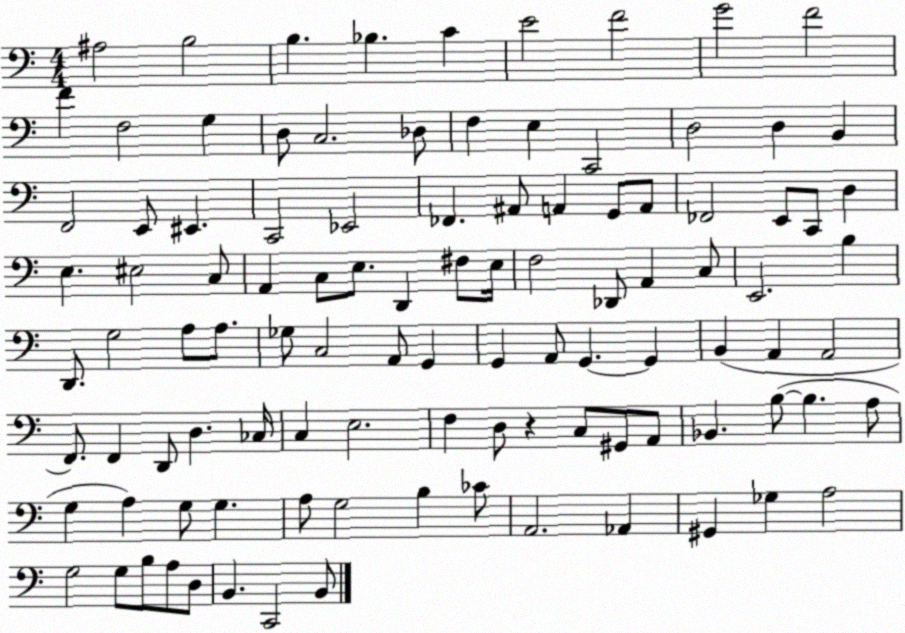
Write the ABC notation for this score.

X:1
T:
M:4/4
L:1/8
K:C clef=bass
^A,4 B,4 | B,3 _B,3 C2 | E4 F4 | G4 F4 |
F2 F,4 G,2 | D, C,6 _D, | F,2 E,2 C,,4 | D,4 D,2 B,,2 |
F,,4 E,, ^E,,3 | C,,4 _E,,4 | _F,,3 ^A,, =A,,2 G,, =A,, | _F,,4 E,, C,, D,2 |
E,3 ^E,4 C, | A,,2 C, E,3/2 D,,2 ^F, E,/2 | F,4 _D,, A,,2 C, | E,,6 B,2 |
D,,3/2 G,4 A, A,3/2 | _G, C,4 A,, =G,,2 | G,,2 A,, G,,3- G,,2 | (B,,2 A,,2 A,,4 |
F,,3/2) F,,2 D,, D,3 _C,/2 | C,2 E,6 | F,2 D, z2 C, ^G,, A,, | _B,,3 (=B,- =B,3 A, |
G,2 A,2) G, G,3 | A, G,4 B,2 _C | A,,6 _A,,2 | ^G,,2 _G,2 A,4 |
G,4 G, B, A, D, | B,,3 C,,4 B,, |]